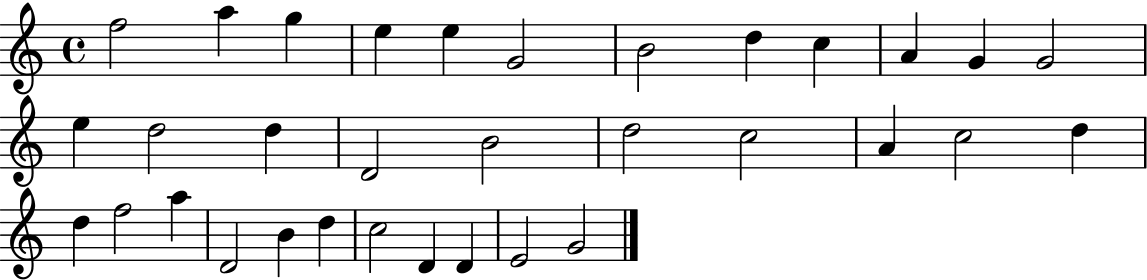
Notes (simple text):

F5/h A5/q G5/q E5/q E5/q G4/h B4/h D5/q C5/q A4/q G4/q G4/h E5/q D5/h D5/q D4/h B4/h D5/h C5/h A4/q C5/h D5/q D5/q F5/h A5/q D4/h B4/q D5/q C5/h D4/q D4/q E4/h G4/h